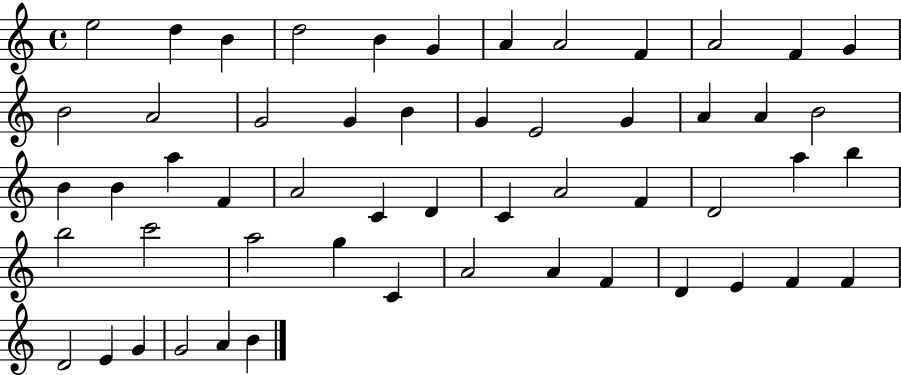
X:1
T:
M:C
L:1/8
K:C
e4 d2 B2 | d4 B2 G2 | A2 A4 F2 | A4 F2 G2 |
B4 A4 | G4 G2 B2 | G2 E4 G2 | A2 A2 B4 |
B2 B2 a2 F2 | A4 C2 D2 | C2 A4 F2 | D4 a2 b2 |
b4 c'4 | a4 g2 C2 | A4 A2 F2 | D2 E2 F2 F2 |
D4 E2 G2 | G4 A2 B2 |]